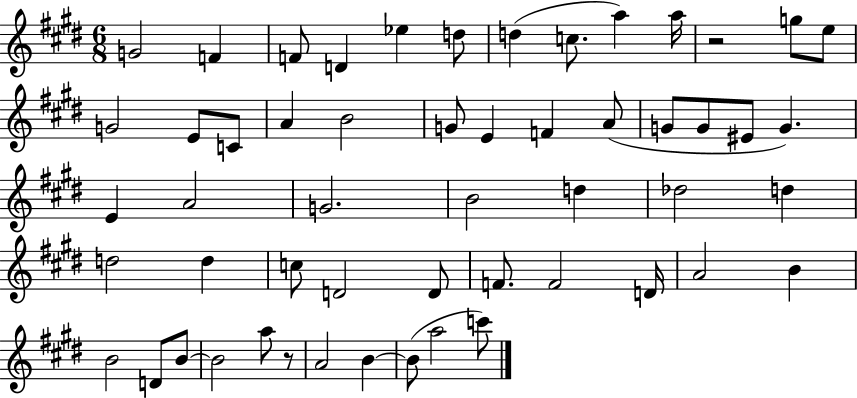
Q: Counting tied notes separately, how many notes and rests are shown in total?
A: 54